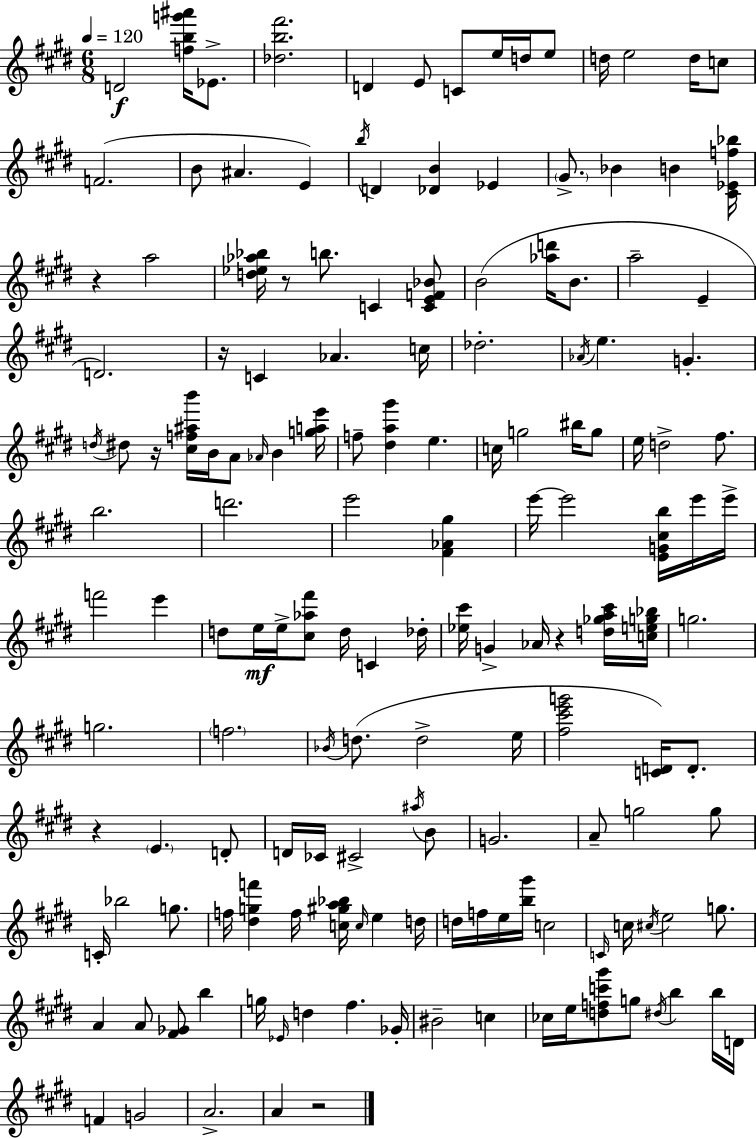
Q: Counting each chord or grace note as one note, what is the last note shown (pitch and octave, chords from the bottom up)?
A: A4